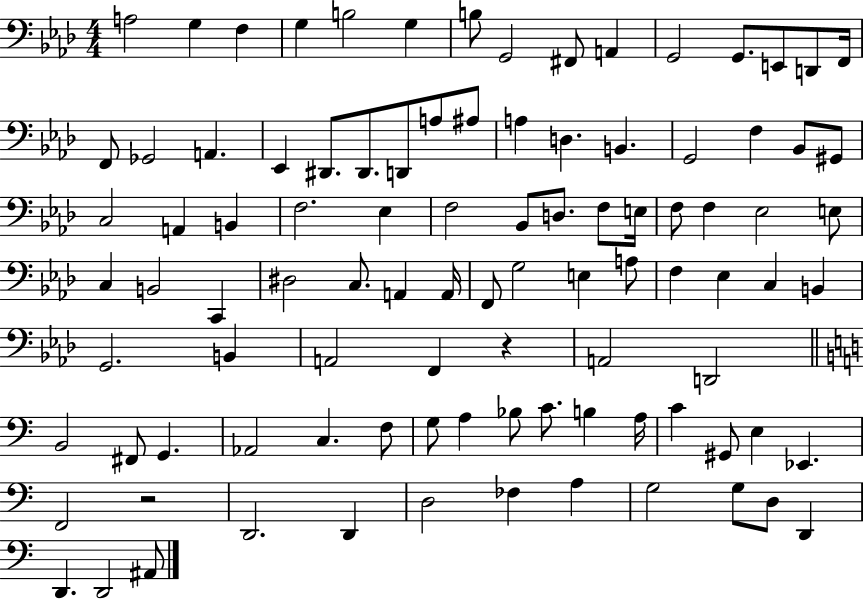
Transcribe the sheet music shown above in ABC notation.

X:1
T:
M:4/4
L:1/8
K:Ab clef=bass
=A,4 G,2 F,2 | G,2 =B,4 G,2 | =B, G,,4 ^F,, =A,,2 | G,,4 G,,3/2 =E,, =D,, F,,/2 |
F,, _G,,4 =A,,3 | E,,2 ^D,,3/2 ^D,,3/2 =D,, =A, ^A, | =A,2 =D,3 =B,,3 | G,,4 F,2 B,, ^G,, |
C,4 =A,,2 =B,,2 | F,6 E,2 | F,4 B,, =D,3/2 F, =E,/2 | F, F,2 E,4 =E, |
C,2 =B,,4 C,,2 | ^D,4 C,3/2 =A,,2 =A,,/2 | F,, G,4 =E,2 =A, | F,2 E,2 C,2 =B,,2 |
G,,6 =B,,2 | =A,,4 F,,2 z2 | =A,,4 =D,,4 ||
K:C clef=bass
B,,4 ^F,, G,,3 | _A,,4 C,3 F, | G, A,2 _B, C3/2 =B,2 A,/2 | C2 ^G,, E,2 _E,,3 |
F,,4 z4 | D,,6 D,,2 | D,4 _F,2 A,2 | G,4 G, D, D,,2 |
D,,3 D,,4 ^A,, |]